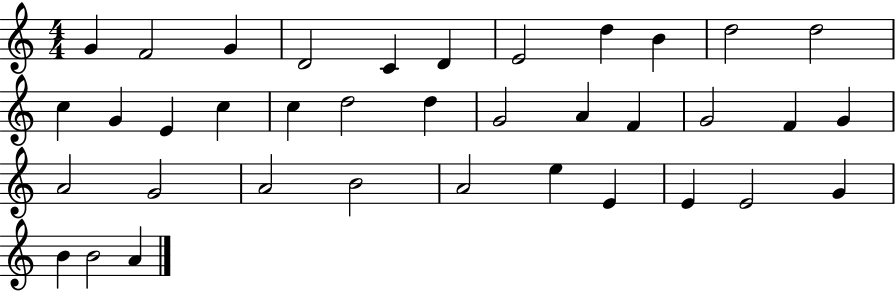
X:1
T:
M:4/4
L:1/8
K:C
G2 F4 G2 | D4 C2 D2 | E4 d2 B2 | d4 d4 |
c2 G2 E2 c2 | c2 d4 d2 | G4 A2 F2 | G4 F2 G2 |
A4 G4 | A4 B4 | A4 e2 E2 | E2 E4 G2 |
B2 B4 A2 |]